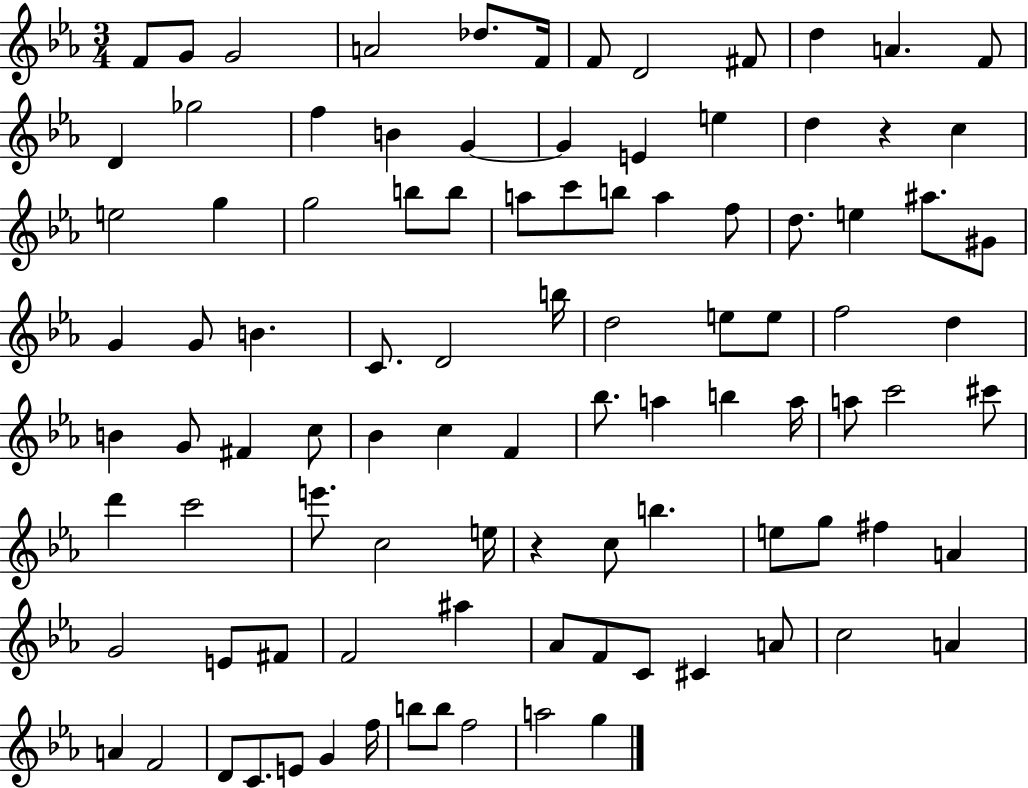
X:1
T:
M:3/4
L:1/8
K:Eb
F G G4 | =A4 _d3/2 F/2 | F D4 ^F | d2 =A3 F |
D2 _g4 | f2 =B2 G2- | G2 =E2 =e2 | d2 z2 c2 |
=e4 g2 | g4 =b =b | =a c' =b =a2 f | d3/2 =e2 ^a3/2 ^G |
G2 G =B3 | C3/2 D4 =b/2 | d4 =e =e | f4 d2 |
=B2 G ^F2 c | B2 c2 F2 | b3/2 =a2 =b2 =a/2 | =a c'4 ^c' |
d'2 c'4 | =e'3/2 c4 =e/2 | z2 c =b3 | =e g ^f2 =A2 |
G4 =E ^F | F4 ^a2 | A F C ^C2 =A | c4 =A2 |
=A2 F4 | D C3/2 =E G2 f/2 | =b =b f4 | =a4 g2 |]